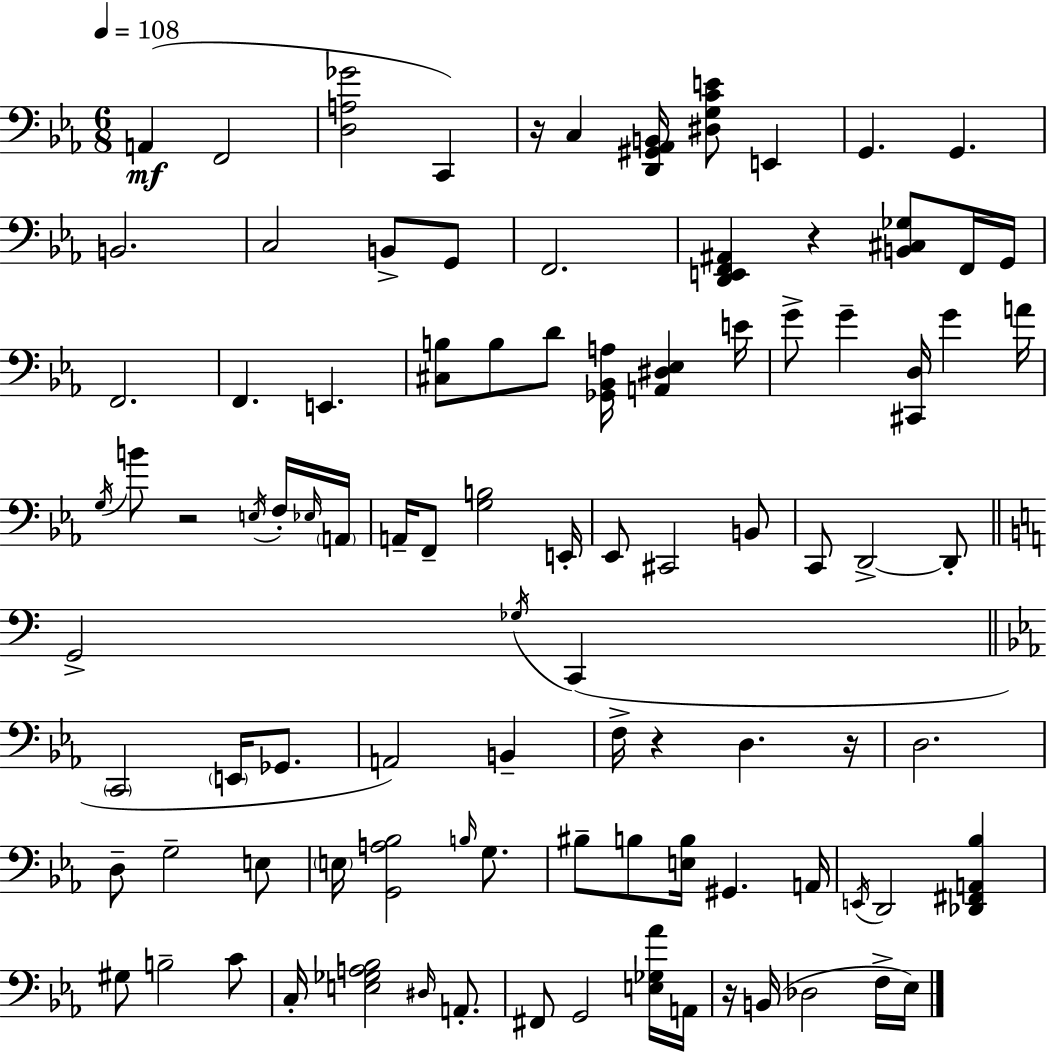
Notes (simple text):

A2/q F2/h [D3,A3,Gb4]/h C2/q R/s C3/q [D2,G#2,Ab2,B2]/s [D#3,G3,C4,E4]/e E2/q G2/q. G2/q. B2/h. C3/h B2/e G2/e F2/h. [D2,E2,F2,A#2]/q R/q [B2,C#3,Gb3]/e F2/s G2/s F2/h. F2/q. E2/q. [C#3,B3]/e B3/e D4/e [Gb2,Bb2,A3]/s [A2,D#3,Eb3]/q E4/s G4/e G4/q [C#2,D3]/s G4/q A4/s {G3/s} B4/e R/h {E3/s} F3/s {Eb3/s} A2/s A2/s F2/e [G3,B3]/h E2/s Eb2/e C#2/h B2/e C2/e D2/h D2/e G2/h {Gb3/s} C2/q C2/h E2/s Gb2/e. A2/h B2/q F3/s R/q D3/q. R/s D3/h. D3/e G3/h E3/e E3/s [G2,A3,Bb3]/h {B3/s} G3/e. B#3/e B3/e [E3,B3]/s G#2/q. A2/s {E2/s} D2/h [Db2,F#2,A2,Bb3]/q G#3/e B3/h C4/e C3/s [E3,Gb3,A3,Bb3]/h {D#3/s} A2/e. F#2/e G2/h [E3,Gb3,Ab4]/s A2/s R/s B2/s Db3/h F3/s Eb3/s